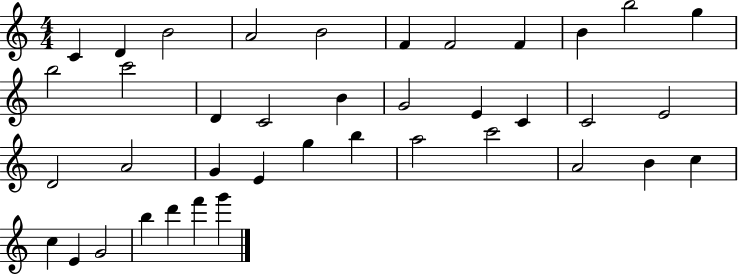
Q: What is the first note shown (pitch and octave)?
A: C4